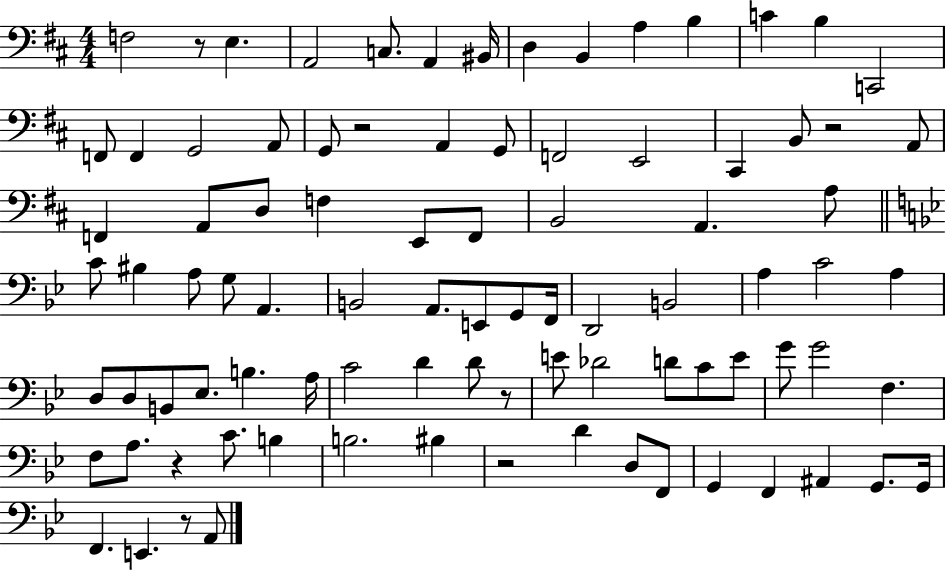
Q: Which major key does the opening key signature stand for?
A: D major